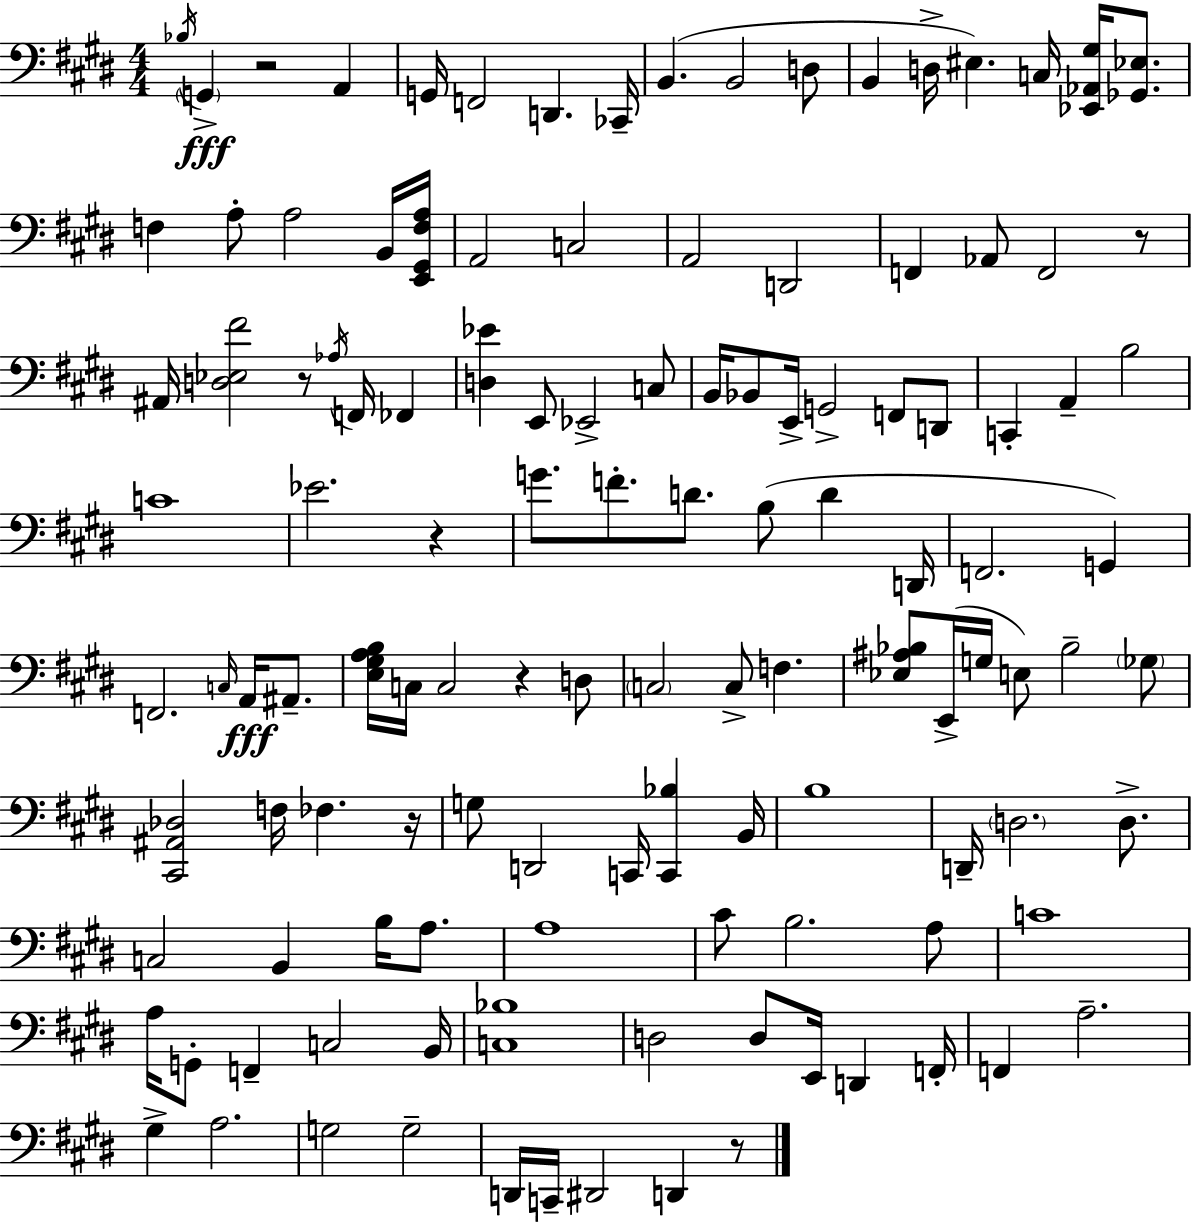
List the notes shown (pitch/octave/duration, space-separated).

{Bb3/s} G2/q R/h A2/q G2/s F2/h D2/q. Cb2/s B2/q. B2/h D3/e B2/q D3/s E#3/q. C3/s [Eb2,Ab2,G#3]/s [Gb2,Eb3]/e. F3/q A3/e A3/h B2/s [E2,G#2,F3,A3]/s A2/h C3/h A2/h D2/h F2/q Ab2/e F2/h R/e A#2/s [D3,Eb3,F#4]/h R/e {Ab3/s} F2/s Fb2/q [D3,Eb4]/q E2/e Eb2/h C3/e B2/s Bb2/e E2/s G2/h F2/e D2/e C2/q A2/q B3/h C4/w Eb4/h. R/q G4/e. F4/e. D4/e. B3/e D4/q D2/s F2/h. G2/q F2/h. {C3/s} A2/s A#2/e. [E3,G#3,A3,B3]/s C3/s C3/h R/q D3/e C3/h C3/e F3/q. [Eb3,A#3,Bb3]/e E2/s G3/s E3/e Bb3/h Gb3/e [C#2,A#2,Db3]/h F3/s Fb3/q. R/s G3/e D2/h C2/s [C2,Bb3]/q B2/s B3/w D2/s D3/h. D3/e. C3/h B2/q B3/s A3/e. A3/w C#4/e B3/h. A3/e C4/w A3/s G2/e F2/q C3/h B2/s [C3,Bb3]/w D3/h D3/e E2/s D2/q F2/s F2/q A3/h. G#3/q A3/h. G3/h G3/h D2/s C2/s D#2/h D2/q R/e